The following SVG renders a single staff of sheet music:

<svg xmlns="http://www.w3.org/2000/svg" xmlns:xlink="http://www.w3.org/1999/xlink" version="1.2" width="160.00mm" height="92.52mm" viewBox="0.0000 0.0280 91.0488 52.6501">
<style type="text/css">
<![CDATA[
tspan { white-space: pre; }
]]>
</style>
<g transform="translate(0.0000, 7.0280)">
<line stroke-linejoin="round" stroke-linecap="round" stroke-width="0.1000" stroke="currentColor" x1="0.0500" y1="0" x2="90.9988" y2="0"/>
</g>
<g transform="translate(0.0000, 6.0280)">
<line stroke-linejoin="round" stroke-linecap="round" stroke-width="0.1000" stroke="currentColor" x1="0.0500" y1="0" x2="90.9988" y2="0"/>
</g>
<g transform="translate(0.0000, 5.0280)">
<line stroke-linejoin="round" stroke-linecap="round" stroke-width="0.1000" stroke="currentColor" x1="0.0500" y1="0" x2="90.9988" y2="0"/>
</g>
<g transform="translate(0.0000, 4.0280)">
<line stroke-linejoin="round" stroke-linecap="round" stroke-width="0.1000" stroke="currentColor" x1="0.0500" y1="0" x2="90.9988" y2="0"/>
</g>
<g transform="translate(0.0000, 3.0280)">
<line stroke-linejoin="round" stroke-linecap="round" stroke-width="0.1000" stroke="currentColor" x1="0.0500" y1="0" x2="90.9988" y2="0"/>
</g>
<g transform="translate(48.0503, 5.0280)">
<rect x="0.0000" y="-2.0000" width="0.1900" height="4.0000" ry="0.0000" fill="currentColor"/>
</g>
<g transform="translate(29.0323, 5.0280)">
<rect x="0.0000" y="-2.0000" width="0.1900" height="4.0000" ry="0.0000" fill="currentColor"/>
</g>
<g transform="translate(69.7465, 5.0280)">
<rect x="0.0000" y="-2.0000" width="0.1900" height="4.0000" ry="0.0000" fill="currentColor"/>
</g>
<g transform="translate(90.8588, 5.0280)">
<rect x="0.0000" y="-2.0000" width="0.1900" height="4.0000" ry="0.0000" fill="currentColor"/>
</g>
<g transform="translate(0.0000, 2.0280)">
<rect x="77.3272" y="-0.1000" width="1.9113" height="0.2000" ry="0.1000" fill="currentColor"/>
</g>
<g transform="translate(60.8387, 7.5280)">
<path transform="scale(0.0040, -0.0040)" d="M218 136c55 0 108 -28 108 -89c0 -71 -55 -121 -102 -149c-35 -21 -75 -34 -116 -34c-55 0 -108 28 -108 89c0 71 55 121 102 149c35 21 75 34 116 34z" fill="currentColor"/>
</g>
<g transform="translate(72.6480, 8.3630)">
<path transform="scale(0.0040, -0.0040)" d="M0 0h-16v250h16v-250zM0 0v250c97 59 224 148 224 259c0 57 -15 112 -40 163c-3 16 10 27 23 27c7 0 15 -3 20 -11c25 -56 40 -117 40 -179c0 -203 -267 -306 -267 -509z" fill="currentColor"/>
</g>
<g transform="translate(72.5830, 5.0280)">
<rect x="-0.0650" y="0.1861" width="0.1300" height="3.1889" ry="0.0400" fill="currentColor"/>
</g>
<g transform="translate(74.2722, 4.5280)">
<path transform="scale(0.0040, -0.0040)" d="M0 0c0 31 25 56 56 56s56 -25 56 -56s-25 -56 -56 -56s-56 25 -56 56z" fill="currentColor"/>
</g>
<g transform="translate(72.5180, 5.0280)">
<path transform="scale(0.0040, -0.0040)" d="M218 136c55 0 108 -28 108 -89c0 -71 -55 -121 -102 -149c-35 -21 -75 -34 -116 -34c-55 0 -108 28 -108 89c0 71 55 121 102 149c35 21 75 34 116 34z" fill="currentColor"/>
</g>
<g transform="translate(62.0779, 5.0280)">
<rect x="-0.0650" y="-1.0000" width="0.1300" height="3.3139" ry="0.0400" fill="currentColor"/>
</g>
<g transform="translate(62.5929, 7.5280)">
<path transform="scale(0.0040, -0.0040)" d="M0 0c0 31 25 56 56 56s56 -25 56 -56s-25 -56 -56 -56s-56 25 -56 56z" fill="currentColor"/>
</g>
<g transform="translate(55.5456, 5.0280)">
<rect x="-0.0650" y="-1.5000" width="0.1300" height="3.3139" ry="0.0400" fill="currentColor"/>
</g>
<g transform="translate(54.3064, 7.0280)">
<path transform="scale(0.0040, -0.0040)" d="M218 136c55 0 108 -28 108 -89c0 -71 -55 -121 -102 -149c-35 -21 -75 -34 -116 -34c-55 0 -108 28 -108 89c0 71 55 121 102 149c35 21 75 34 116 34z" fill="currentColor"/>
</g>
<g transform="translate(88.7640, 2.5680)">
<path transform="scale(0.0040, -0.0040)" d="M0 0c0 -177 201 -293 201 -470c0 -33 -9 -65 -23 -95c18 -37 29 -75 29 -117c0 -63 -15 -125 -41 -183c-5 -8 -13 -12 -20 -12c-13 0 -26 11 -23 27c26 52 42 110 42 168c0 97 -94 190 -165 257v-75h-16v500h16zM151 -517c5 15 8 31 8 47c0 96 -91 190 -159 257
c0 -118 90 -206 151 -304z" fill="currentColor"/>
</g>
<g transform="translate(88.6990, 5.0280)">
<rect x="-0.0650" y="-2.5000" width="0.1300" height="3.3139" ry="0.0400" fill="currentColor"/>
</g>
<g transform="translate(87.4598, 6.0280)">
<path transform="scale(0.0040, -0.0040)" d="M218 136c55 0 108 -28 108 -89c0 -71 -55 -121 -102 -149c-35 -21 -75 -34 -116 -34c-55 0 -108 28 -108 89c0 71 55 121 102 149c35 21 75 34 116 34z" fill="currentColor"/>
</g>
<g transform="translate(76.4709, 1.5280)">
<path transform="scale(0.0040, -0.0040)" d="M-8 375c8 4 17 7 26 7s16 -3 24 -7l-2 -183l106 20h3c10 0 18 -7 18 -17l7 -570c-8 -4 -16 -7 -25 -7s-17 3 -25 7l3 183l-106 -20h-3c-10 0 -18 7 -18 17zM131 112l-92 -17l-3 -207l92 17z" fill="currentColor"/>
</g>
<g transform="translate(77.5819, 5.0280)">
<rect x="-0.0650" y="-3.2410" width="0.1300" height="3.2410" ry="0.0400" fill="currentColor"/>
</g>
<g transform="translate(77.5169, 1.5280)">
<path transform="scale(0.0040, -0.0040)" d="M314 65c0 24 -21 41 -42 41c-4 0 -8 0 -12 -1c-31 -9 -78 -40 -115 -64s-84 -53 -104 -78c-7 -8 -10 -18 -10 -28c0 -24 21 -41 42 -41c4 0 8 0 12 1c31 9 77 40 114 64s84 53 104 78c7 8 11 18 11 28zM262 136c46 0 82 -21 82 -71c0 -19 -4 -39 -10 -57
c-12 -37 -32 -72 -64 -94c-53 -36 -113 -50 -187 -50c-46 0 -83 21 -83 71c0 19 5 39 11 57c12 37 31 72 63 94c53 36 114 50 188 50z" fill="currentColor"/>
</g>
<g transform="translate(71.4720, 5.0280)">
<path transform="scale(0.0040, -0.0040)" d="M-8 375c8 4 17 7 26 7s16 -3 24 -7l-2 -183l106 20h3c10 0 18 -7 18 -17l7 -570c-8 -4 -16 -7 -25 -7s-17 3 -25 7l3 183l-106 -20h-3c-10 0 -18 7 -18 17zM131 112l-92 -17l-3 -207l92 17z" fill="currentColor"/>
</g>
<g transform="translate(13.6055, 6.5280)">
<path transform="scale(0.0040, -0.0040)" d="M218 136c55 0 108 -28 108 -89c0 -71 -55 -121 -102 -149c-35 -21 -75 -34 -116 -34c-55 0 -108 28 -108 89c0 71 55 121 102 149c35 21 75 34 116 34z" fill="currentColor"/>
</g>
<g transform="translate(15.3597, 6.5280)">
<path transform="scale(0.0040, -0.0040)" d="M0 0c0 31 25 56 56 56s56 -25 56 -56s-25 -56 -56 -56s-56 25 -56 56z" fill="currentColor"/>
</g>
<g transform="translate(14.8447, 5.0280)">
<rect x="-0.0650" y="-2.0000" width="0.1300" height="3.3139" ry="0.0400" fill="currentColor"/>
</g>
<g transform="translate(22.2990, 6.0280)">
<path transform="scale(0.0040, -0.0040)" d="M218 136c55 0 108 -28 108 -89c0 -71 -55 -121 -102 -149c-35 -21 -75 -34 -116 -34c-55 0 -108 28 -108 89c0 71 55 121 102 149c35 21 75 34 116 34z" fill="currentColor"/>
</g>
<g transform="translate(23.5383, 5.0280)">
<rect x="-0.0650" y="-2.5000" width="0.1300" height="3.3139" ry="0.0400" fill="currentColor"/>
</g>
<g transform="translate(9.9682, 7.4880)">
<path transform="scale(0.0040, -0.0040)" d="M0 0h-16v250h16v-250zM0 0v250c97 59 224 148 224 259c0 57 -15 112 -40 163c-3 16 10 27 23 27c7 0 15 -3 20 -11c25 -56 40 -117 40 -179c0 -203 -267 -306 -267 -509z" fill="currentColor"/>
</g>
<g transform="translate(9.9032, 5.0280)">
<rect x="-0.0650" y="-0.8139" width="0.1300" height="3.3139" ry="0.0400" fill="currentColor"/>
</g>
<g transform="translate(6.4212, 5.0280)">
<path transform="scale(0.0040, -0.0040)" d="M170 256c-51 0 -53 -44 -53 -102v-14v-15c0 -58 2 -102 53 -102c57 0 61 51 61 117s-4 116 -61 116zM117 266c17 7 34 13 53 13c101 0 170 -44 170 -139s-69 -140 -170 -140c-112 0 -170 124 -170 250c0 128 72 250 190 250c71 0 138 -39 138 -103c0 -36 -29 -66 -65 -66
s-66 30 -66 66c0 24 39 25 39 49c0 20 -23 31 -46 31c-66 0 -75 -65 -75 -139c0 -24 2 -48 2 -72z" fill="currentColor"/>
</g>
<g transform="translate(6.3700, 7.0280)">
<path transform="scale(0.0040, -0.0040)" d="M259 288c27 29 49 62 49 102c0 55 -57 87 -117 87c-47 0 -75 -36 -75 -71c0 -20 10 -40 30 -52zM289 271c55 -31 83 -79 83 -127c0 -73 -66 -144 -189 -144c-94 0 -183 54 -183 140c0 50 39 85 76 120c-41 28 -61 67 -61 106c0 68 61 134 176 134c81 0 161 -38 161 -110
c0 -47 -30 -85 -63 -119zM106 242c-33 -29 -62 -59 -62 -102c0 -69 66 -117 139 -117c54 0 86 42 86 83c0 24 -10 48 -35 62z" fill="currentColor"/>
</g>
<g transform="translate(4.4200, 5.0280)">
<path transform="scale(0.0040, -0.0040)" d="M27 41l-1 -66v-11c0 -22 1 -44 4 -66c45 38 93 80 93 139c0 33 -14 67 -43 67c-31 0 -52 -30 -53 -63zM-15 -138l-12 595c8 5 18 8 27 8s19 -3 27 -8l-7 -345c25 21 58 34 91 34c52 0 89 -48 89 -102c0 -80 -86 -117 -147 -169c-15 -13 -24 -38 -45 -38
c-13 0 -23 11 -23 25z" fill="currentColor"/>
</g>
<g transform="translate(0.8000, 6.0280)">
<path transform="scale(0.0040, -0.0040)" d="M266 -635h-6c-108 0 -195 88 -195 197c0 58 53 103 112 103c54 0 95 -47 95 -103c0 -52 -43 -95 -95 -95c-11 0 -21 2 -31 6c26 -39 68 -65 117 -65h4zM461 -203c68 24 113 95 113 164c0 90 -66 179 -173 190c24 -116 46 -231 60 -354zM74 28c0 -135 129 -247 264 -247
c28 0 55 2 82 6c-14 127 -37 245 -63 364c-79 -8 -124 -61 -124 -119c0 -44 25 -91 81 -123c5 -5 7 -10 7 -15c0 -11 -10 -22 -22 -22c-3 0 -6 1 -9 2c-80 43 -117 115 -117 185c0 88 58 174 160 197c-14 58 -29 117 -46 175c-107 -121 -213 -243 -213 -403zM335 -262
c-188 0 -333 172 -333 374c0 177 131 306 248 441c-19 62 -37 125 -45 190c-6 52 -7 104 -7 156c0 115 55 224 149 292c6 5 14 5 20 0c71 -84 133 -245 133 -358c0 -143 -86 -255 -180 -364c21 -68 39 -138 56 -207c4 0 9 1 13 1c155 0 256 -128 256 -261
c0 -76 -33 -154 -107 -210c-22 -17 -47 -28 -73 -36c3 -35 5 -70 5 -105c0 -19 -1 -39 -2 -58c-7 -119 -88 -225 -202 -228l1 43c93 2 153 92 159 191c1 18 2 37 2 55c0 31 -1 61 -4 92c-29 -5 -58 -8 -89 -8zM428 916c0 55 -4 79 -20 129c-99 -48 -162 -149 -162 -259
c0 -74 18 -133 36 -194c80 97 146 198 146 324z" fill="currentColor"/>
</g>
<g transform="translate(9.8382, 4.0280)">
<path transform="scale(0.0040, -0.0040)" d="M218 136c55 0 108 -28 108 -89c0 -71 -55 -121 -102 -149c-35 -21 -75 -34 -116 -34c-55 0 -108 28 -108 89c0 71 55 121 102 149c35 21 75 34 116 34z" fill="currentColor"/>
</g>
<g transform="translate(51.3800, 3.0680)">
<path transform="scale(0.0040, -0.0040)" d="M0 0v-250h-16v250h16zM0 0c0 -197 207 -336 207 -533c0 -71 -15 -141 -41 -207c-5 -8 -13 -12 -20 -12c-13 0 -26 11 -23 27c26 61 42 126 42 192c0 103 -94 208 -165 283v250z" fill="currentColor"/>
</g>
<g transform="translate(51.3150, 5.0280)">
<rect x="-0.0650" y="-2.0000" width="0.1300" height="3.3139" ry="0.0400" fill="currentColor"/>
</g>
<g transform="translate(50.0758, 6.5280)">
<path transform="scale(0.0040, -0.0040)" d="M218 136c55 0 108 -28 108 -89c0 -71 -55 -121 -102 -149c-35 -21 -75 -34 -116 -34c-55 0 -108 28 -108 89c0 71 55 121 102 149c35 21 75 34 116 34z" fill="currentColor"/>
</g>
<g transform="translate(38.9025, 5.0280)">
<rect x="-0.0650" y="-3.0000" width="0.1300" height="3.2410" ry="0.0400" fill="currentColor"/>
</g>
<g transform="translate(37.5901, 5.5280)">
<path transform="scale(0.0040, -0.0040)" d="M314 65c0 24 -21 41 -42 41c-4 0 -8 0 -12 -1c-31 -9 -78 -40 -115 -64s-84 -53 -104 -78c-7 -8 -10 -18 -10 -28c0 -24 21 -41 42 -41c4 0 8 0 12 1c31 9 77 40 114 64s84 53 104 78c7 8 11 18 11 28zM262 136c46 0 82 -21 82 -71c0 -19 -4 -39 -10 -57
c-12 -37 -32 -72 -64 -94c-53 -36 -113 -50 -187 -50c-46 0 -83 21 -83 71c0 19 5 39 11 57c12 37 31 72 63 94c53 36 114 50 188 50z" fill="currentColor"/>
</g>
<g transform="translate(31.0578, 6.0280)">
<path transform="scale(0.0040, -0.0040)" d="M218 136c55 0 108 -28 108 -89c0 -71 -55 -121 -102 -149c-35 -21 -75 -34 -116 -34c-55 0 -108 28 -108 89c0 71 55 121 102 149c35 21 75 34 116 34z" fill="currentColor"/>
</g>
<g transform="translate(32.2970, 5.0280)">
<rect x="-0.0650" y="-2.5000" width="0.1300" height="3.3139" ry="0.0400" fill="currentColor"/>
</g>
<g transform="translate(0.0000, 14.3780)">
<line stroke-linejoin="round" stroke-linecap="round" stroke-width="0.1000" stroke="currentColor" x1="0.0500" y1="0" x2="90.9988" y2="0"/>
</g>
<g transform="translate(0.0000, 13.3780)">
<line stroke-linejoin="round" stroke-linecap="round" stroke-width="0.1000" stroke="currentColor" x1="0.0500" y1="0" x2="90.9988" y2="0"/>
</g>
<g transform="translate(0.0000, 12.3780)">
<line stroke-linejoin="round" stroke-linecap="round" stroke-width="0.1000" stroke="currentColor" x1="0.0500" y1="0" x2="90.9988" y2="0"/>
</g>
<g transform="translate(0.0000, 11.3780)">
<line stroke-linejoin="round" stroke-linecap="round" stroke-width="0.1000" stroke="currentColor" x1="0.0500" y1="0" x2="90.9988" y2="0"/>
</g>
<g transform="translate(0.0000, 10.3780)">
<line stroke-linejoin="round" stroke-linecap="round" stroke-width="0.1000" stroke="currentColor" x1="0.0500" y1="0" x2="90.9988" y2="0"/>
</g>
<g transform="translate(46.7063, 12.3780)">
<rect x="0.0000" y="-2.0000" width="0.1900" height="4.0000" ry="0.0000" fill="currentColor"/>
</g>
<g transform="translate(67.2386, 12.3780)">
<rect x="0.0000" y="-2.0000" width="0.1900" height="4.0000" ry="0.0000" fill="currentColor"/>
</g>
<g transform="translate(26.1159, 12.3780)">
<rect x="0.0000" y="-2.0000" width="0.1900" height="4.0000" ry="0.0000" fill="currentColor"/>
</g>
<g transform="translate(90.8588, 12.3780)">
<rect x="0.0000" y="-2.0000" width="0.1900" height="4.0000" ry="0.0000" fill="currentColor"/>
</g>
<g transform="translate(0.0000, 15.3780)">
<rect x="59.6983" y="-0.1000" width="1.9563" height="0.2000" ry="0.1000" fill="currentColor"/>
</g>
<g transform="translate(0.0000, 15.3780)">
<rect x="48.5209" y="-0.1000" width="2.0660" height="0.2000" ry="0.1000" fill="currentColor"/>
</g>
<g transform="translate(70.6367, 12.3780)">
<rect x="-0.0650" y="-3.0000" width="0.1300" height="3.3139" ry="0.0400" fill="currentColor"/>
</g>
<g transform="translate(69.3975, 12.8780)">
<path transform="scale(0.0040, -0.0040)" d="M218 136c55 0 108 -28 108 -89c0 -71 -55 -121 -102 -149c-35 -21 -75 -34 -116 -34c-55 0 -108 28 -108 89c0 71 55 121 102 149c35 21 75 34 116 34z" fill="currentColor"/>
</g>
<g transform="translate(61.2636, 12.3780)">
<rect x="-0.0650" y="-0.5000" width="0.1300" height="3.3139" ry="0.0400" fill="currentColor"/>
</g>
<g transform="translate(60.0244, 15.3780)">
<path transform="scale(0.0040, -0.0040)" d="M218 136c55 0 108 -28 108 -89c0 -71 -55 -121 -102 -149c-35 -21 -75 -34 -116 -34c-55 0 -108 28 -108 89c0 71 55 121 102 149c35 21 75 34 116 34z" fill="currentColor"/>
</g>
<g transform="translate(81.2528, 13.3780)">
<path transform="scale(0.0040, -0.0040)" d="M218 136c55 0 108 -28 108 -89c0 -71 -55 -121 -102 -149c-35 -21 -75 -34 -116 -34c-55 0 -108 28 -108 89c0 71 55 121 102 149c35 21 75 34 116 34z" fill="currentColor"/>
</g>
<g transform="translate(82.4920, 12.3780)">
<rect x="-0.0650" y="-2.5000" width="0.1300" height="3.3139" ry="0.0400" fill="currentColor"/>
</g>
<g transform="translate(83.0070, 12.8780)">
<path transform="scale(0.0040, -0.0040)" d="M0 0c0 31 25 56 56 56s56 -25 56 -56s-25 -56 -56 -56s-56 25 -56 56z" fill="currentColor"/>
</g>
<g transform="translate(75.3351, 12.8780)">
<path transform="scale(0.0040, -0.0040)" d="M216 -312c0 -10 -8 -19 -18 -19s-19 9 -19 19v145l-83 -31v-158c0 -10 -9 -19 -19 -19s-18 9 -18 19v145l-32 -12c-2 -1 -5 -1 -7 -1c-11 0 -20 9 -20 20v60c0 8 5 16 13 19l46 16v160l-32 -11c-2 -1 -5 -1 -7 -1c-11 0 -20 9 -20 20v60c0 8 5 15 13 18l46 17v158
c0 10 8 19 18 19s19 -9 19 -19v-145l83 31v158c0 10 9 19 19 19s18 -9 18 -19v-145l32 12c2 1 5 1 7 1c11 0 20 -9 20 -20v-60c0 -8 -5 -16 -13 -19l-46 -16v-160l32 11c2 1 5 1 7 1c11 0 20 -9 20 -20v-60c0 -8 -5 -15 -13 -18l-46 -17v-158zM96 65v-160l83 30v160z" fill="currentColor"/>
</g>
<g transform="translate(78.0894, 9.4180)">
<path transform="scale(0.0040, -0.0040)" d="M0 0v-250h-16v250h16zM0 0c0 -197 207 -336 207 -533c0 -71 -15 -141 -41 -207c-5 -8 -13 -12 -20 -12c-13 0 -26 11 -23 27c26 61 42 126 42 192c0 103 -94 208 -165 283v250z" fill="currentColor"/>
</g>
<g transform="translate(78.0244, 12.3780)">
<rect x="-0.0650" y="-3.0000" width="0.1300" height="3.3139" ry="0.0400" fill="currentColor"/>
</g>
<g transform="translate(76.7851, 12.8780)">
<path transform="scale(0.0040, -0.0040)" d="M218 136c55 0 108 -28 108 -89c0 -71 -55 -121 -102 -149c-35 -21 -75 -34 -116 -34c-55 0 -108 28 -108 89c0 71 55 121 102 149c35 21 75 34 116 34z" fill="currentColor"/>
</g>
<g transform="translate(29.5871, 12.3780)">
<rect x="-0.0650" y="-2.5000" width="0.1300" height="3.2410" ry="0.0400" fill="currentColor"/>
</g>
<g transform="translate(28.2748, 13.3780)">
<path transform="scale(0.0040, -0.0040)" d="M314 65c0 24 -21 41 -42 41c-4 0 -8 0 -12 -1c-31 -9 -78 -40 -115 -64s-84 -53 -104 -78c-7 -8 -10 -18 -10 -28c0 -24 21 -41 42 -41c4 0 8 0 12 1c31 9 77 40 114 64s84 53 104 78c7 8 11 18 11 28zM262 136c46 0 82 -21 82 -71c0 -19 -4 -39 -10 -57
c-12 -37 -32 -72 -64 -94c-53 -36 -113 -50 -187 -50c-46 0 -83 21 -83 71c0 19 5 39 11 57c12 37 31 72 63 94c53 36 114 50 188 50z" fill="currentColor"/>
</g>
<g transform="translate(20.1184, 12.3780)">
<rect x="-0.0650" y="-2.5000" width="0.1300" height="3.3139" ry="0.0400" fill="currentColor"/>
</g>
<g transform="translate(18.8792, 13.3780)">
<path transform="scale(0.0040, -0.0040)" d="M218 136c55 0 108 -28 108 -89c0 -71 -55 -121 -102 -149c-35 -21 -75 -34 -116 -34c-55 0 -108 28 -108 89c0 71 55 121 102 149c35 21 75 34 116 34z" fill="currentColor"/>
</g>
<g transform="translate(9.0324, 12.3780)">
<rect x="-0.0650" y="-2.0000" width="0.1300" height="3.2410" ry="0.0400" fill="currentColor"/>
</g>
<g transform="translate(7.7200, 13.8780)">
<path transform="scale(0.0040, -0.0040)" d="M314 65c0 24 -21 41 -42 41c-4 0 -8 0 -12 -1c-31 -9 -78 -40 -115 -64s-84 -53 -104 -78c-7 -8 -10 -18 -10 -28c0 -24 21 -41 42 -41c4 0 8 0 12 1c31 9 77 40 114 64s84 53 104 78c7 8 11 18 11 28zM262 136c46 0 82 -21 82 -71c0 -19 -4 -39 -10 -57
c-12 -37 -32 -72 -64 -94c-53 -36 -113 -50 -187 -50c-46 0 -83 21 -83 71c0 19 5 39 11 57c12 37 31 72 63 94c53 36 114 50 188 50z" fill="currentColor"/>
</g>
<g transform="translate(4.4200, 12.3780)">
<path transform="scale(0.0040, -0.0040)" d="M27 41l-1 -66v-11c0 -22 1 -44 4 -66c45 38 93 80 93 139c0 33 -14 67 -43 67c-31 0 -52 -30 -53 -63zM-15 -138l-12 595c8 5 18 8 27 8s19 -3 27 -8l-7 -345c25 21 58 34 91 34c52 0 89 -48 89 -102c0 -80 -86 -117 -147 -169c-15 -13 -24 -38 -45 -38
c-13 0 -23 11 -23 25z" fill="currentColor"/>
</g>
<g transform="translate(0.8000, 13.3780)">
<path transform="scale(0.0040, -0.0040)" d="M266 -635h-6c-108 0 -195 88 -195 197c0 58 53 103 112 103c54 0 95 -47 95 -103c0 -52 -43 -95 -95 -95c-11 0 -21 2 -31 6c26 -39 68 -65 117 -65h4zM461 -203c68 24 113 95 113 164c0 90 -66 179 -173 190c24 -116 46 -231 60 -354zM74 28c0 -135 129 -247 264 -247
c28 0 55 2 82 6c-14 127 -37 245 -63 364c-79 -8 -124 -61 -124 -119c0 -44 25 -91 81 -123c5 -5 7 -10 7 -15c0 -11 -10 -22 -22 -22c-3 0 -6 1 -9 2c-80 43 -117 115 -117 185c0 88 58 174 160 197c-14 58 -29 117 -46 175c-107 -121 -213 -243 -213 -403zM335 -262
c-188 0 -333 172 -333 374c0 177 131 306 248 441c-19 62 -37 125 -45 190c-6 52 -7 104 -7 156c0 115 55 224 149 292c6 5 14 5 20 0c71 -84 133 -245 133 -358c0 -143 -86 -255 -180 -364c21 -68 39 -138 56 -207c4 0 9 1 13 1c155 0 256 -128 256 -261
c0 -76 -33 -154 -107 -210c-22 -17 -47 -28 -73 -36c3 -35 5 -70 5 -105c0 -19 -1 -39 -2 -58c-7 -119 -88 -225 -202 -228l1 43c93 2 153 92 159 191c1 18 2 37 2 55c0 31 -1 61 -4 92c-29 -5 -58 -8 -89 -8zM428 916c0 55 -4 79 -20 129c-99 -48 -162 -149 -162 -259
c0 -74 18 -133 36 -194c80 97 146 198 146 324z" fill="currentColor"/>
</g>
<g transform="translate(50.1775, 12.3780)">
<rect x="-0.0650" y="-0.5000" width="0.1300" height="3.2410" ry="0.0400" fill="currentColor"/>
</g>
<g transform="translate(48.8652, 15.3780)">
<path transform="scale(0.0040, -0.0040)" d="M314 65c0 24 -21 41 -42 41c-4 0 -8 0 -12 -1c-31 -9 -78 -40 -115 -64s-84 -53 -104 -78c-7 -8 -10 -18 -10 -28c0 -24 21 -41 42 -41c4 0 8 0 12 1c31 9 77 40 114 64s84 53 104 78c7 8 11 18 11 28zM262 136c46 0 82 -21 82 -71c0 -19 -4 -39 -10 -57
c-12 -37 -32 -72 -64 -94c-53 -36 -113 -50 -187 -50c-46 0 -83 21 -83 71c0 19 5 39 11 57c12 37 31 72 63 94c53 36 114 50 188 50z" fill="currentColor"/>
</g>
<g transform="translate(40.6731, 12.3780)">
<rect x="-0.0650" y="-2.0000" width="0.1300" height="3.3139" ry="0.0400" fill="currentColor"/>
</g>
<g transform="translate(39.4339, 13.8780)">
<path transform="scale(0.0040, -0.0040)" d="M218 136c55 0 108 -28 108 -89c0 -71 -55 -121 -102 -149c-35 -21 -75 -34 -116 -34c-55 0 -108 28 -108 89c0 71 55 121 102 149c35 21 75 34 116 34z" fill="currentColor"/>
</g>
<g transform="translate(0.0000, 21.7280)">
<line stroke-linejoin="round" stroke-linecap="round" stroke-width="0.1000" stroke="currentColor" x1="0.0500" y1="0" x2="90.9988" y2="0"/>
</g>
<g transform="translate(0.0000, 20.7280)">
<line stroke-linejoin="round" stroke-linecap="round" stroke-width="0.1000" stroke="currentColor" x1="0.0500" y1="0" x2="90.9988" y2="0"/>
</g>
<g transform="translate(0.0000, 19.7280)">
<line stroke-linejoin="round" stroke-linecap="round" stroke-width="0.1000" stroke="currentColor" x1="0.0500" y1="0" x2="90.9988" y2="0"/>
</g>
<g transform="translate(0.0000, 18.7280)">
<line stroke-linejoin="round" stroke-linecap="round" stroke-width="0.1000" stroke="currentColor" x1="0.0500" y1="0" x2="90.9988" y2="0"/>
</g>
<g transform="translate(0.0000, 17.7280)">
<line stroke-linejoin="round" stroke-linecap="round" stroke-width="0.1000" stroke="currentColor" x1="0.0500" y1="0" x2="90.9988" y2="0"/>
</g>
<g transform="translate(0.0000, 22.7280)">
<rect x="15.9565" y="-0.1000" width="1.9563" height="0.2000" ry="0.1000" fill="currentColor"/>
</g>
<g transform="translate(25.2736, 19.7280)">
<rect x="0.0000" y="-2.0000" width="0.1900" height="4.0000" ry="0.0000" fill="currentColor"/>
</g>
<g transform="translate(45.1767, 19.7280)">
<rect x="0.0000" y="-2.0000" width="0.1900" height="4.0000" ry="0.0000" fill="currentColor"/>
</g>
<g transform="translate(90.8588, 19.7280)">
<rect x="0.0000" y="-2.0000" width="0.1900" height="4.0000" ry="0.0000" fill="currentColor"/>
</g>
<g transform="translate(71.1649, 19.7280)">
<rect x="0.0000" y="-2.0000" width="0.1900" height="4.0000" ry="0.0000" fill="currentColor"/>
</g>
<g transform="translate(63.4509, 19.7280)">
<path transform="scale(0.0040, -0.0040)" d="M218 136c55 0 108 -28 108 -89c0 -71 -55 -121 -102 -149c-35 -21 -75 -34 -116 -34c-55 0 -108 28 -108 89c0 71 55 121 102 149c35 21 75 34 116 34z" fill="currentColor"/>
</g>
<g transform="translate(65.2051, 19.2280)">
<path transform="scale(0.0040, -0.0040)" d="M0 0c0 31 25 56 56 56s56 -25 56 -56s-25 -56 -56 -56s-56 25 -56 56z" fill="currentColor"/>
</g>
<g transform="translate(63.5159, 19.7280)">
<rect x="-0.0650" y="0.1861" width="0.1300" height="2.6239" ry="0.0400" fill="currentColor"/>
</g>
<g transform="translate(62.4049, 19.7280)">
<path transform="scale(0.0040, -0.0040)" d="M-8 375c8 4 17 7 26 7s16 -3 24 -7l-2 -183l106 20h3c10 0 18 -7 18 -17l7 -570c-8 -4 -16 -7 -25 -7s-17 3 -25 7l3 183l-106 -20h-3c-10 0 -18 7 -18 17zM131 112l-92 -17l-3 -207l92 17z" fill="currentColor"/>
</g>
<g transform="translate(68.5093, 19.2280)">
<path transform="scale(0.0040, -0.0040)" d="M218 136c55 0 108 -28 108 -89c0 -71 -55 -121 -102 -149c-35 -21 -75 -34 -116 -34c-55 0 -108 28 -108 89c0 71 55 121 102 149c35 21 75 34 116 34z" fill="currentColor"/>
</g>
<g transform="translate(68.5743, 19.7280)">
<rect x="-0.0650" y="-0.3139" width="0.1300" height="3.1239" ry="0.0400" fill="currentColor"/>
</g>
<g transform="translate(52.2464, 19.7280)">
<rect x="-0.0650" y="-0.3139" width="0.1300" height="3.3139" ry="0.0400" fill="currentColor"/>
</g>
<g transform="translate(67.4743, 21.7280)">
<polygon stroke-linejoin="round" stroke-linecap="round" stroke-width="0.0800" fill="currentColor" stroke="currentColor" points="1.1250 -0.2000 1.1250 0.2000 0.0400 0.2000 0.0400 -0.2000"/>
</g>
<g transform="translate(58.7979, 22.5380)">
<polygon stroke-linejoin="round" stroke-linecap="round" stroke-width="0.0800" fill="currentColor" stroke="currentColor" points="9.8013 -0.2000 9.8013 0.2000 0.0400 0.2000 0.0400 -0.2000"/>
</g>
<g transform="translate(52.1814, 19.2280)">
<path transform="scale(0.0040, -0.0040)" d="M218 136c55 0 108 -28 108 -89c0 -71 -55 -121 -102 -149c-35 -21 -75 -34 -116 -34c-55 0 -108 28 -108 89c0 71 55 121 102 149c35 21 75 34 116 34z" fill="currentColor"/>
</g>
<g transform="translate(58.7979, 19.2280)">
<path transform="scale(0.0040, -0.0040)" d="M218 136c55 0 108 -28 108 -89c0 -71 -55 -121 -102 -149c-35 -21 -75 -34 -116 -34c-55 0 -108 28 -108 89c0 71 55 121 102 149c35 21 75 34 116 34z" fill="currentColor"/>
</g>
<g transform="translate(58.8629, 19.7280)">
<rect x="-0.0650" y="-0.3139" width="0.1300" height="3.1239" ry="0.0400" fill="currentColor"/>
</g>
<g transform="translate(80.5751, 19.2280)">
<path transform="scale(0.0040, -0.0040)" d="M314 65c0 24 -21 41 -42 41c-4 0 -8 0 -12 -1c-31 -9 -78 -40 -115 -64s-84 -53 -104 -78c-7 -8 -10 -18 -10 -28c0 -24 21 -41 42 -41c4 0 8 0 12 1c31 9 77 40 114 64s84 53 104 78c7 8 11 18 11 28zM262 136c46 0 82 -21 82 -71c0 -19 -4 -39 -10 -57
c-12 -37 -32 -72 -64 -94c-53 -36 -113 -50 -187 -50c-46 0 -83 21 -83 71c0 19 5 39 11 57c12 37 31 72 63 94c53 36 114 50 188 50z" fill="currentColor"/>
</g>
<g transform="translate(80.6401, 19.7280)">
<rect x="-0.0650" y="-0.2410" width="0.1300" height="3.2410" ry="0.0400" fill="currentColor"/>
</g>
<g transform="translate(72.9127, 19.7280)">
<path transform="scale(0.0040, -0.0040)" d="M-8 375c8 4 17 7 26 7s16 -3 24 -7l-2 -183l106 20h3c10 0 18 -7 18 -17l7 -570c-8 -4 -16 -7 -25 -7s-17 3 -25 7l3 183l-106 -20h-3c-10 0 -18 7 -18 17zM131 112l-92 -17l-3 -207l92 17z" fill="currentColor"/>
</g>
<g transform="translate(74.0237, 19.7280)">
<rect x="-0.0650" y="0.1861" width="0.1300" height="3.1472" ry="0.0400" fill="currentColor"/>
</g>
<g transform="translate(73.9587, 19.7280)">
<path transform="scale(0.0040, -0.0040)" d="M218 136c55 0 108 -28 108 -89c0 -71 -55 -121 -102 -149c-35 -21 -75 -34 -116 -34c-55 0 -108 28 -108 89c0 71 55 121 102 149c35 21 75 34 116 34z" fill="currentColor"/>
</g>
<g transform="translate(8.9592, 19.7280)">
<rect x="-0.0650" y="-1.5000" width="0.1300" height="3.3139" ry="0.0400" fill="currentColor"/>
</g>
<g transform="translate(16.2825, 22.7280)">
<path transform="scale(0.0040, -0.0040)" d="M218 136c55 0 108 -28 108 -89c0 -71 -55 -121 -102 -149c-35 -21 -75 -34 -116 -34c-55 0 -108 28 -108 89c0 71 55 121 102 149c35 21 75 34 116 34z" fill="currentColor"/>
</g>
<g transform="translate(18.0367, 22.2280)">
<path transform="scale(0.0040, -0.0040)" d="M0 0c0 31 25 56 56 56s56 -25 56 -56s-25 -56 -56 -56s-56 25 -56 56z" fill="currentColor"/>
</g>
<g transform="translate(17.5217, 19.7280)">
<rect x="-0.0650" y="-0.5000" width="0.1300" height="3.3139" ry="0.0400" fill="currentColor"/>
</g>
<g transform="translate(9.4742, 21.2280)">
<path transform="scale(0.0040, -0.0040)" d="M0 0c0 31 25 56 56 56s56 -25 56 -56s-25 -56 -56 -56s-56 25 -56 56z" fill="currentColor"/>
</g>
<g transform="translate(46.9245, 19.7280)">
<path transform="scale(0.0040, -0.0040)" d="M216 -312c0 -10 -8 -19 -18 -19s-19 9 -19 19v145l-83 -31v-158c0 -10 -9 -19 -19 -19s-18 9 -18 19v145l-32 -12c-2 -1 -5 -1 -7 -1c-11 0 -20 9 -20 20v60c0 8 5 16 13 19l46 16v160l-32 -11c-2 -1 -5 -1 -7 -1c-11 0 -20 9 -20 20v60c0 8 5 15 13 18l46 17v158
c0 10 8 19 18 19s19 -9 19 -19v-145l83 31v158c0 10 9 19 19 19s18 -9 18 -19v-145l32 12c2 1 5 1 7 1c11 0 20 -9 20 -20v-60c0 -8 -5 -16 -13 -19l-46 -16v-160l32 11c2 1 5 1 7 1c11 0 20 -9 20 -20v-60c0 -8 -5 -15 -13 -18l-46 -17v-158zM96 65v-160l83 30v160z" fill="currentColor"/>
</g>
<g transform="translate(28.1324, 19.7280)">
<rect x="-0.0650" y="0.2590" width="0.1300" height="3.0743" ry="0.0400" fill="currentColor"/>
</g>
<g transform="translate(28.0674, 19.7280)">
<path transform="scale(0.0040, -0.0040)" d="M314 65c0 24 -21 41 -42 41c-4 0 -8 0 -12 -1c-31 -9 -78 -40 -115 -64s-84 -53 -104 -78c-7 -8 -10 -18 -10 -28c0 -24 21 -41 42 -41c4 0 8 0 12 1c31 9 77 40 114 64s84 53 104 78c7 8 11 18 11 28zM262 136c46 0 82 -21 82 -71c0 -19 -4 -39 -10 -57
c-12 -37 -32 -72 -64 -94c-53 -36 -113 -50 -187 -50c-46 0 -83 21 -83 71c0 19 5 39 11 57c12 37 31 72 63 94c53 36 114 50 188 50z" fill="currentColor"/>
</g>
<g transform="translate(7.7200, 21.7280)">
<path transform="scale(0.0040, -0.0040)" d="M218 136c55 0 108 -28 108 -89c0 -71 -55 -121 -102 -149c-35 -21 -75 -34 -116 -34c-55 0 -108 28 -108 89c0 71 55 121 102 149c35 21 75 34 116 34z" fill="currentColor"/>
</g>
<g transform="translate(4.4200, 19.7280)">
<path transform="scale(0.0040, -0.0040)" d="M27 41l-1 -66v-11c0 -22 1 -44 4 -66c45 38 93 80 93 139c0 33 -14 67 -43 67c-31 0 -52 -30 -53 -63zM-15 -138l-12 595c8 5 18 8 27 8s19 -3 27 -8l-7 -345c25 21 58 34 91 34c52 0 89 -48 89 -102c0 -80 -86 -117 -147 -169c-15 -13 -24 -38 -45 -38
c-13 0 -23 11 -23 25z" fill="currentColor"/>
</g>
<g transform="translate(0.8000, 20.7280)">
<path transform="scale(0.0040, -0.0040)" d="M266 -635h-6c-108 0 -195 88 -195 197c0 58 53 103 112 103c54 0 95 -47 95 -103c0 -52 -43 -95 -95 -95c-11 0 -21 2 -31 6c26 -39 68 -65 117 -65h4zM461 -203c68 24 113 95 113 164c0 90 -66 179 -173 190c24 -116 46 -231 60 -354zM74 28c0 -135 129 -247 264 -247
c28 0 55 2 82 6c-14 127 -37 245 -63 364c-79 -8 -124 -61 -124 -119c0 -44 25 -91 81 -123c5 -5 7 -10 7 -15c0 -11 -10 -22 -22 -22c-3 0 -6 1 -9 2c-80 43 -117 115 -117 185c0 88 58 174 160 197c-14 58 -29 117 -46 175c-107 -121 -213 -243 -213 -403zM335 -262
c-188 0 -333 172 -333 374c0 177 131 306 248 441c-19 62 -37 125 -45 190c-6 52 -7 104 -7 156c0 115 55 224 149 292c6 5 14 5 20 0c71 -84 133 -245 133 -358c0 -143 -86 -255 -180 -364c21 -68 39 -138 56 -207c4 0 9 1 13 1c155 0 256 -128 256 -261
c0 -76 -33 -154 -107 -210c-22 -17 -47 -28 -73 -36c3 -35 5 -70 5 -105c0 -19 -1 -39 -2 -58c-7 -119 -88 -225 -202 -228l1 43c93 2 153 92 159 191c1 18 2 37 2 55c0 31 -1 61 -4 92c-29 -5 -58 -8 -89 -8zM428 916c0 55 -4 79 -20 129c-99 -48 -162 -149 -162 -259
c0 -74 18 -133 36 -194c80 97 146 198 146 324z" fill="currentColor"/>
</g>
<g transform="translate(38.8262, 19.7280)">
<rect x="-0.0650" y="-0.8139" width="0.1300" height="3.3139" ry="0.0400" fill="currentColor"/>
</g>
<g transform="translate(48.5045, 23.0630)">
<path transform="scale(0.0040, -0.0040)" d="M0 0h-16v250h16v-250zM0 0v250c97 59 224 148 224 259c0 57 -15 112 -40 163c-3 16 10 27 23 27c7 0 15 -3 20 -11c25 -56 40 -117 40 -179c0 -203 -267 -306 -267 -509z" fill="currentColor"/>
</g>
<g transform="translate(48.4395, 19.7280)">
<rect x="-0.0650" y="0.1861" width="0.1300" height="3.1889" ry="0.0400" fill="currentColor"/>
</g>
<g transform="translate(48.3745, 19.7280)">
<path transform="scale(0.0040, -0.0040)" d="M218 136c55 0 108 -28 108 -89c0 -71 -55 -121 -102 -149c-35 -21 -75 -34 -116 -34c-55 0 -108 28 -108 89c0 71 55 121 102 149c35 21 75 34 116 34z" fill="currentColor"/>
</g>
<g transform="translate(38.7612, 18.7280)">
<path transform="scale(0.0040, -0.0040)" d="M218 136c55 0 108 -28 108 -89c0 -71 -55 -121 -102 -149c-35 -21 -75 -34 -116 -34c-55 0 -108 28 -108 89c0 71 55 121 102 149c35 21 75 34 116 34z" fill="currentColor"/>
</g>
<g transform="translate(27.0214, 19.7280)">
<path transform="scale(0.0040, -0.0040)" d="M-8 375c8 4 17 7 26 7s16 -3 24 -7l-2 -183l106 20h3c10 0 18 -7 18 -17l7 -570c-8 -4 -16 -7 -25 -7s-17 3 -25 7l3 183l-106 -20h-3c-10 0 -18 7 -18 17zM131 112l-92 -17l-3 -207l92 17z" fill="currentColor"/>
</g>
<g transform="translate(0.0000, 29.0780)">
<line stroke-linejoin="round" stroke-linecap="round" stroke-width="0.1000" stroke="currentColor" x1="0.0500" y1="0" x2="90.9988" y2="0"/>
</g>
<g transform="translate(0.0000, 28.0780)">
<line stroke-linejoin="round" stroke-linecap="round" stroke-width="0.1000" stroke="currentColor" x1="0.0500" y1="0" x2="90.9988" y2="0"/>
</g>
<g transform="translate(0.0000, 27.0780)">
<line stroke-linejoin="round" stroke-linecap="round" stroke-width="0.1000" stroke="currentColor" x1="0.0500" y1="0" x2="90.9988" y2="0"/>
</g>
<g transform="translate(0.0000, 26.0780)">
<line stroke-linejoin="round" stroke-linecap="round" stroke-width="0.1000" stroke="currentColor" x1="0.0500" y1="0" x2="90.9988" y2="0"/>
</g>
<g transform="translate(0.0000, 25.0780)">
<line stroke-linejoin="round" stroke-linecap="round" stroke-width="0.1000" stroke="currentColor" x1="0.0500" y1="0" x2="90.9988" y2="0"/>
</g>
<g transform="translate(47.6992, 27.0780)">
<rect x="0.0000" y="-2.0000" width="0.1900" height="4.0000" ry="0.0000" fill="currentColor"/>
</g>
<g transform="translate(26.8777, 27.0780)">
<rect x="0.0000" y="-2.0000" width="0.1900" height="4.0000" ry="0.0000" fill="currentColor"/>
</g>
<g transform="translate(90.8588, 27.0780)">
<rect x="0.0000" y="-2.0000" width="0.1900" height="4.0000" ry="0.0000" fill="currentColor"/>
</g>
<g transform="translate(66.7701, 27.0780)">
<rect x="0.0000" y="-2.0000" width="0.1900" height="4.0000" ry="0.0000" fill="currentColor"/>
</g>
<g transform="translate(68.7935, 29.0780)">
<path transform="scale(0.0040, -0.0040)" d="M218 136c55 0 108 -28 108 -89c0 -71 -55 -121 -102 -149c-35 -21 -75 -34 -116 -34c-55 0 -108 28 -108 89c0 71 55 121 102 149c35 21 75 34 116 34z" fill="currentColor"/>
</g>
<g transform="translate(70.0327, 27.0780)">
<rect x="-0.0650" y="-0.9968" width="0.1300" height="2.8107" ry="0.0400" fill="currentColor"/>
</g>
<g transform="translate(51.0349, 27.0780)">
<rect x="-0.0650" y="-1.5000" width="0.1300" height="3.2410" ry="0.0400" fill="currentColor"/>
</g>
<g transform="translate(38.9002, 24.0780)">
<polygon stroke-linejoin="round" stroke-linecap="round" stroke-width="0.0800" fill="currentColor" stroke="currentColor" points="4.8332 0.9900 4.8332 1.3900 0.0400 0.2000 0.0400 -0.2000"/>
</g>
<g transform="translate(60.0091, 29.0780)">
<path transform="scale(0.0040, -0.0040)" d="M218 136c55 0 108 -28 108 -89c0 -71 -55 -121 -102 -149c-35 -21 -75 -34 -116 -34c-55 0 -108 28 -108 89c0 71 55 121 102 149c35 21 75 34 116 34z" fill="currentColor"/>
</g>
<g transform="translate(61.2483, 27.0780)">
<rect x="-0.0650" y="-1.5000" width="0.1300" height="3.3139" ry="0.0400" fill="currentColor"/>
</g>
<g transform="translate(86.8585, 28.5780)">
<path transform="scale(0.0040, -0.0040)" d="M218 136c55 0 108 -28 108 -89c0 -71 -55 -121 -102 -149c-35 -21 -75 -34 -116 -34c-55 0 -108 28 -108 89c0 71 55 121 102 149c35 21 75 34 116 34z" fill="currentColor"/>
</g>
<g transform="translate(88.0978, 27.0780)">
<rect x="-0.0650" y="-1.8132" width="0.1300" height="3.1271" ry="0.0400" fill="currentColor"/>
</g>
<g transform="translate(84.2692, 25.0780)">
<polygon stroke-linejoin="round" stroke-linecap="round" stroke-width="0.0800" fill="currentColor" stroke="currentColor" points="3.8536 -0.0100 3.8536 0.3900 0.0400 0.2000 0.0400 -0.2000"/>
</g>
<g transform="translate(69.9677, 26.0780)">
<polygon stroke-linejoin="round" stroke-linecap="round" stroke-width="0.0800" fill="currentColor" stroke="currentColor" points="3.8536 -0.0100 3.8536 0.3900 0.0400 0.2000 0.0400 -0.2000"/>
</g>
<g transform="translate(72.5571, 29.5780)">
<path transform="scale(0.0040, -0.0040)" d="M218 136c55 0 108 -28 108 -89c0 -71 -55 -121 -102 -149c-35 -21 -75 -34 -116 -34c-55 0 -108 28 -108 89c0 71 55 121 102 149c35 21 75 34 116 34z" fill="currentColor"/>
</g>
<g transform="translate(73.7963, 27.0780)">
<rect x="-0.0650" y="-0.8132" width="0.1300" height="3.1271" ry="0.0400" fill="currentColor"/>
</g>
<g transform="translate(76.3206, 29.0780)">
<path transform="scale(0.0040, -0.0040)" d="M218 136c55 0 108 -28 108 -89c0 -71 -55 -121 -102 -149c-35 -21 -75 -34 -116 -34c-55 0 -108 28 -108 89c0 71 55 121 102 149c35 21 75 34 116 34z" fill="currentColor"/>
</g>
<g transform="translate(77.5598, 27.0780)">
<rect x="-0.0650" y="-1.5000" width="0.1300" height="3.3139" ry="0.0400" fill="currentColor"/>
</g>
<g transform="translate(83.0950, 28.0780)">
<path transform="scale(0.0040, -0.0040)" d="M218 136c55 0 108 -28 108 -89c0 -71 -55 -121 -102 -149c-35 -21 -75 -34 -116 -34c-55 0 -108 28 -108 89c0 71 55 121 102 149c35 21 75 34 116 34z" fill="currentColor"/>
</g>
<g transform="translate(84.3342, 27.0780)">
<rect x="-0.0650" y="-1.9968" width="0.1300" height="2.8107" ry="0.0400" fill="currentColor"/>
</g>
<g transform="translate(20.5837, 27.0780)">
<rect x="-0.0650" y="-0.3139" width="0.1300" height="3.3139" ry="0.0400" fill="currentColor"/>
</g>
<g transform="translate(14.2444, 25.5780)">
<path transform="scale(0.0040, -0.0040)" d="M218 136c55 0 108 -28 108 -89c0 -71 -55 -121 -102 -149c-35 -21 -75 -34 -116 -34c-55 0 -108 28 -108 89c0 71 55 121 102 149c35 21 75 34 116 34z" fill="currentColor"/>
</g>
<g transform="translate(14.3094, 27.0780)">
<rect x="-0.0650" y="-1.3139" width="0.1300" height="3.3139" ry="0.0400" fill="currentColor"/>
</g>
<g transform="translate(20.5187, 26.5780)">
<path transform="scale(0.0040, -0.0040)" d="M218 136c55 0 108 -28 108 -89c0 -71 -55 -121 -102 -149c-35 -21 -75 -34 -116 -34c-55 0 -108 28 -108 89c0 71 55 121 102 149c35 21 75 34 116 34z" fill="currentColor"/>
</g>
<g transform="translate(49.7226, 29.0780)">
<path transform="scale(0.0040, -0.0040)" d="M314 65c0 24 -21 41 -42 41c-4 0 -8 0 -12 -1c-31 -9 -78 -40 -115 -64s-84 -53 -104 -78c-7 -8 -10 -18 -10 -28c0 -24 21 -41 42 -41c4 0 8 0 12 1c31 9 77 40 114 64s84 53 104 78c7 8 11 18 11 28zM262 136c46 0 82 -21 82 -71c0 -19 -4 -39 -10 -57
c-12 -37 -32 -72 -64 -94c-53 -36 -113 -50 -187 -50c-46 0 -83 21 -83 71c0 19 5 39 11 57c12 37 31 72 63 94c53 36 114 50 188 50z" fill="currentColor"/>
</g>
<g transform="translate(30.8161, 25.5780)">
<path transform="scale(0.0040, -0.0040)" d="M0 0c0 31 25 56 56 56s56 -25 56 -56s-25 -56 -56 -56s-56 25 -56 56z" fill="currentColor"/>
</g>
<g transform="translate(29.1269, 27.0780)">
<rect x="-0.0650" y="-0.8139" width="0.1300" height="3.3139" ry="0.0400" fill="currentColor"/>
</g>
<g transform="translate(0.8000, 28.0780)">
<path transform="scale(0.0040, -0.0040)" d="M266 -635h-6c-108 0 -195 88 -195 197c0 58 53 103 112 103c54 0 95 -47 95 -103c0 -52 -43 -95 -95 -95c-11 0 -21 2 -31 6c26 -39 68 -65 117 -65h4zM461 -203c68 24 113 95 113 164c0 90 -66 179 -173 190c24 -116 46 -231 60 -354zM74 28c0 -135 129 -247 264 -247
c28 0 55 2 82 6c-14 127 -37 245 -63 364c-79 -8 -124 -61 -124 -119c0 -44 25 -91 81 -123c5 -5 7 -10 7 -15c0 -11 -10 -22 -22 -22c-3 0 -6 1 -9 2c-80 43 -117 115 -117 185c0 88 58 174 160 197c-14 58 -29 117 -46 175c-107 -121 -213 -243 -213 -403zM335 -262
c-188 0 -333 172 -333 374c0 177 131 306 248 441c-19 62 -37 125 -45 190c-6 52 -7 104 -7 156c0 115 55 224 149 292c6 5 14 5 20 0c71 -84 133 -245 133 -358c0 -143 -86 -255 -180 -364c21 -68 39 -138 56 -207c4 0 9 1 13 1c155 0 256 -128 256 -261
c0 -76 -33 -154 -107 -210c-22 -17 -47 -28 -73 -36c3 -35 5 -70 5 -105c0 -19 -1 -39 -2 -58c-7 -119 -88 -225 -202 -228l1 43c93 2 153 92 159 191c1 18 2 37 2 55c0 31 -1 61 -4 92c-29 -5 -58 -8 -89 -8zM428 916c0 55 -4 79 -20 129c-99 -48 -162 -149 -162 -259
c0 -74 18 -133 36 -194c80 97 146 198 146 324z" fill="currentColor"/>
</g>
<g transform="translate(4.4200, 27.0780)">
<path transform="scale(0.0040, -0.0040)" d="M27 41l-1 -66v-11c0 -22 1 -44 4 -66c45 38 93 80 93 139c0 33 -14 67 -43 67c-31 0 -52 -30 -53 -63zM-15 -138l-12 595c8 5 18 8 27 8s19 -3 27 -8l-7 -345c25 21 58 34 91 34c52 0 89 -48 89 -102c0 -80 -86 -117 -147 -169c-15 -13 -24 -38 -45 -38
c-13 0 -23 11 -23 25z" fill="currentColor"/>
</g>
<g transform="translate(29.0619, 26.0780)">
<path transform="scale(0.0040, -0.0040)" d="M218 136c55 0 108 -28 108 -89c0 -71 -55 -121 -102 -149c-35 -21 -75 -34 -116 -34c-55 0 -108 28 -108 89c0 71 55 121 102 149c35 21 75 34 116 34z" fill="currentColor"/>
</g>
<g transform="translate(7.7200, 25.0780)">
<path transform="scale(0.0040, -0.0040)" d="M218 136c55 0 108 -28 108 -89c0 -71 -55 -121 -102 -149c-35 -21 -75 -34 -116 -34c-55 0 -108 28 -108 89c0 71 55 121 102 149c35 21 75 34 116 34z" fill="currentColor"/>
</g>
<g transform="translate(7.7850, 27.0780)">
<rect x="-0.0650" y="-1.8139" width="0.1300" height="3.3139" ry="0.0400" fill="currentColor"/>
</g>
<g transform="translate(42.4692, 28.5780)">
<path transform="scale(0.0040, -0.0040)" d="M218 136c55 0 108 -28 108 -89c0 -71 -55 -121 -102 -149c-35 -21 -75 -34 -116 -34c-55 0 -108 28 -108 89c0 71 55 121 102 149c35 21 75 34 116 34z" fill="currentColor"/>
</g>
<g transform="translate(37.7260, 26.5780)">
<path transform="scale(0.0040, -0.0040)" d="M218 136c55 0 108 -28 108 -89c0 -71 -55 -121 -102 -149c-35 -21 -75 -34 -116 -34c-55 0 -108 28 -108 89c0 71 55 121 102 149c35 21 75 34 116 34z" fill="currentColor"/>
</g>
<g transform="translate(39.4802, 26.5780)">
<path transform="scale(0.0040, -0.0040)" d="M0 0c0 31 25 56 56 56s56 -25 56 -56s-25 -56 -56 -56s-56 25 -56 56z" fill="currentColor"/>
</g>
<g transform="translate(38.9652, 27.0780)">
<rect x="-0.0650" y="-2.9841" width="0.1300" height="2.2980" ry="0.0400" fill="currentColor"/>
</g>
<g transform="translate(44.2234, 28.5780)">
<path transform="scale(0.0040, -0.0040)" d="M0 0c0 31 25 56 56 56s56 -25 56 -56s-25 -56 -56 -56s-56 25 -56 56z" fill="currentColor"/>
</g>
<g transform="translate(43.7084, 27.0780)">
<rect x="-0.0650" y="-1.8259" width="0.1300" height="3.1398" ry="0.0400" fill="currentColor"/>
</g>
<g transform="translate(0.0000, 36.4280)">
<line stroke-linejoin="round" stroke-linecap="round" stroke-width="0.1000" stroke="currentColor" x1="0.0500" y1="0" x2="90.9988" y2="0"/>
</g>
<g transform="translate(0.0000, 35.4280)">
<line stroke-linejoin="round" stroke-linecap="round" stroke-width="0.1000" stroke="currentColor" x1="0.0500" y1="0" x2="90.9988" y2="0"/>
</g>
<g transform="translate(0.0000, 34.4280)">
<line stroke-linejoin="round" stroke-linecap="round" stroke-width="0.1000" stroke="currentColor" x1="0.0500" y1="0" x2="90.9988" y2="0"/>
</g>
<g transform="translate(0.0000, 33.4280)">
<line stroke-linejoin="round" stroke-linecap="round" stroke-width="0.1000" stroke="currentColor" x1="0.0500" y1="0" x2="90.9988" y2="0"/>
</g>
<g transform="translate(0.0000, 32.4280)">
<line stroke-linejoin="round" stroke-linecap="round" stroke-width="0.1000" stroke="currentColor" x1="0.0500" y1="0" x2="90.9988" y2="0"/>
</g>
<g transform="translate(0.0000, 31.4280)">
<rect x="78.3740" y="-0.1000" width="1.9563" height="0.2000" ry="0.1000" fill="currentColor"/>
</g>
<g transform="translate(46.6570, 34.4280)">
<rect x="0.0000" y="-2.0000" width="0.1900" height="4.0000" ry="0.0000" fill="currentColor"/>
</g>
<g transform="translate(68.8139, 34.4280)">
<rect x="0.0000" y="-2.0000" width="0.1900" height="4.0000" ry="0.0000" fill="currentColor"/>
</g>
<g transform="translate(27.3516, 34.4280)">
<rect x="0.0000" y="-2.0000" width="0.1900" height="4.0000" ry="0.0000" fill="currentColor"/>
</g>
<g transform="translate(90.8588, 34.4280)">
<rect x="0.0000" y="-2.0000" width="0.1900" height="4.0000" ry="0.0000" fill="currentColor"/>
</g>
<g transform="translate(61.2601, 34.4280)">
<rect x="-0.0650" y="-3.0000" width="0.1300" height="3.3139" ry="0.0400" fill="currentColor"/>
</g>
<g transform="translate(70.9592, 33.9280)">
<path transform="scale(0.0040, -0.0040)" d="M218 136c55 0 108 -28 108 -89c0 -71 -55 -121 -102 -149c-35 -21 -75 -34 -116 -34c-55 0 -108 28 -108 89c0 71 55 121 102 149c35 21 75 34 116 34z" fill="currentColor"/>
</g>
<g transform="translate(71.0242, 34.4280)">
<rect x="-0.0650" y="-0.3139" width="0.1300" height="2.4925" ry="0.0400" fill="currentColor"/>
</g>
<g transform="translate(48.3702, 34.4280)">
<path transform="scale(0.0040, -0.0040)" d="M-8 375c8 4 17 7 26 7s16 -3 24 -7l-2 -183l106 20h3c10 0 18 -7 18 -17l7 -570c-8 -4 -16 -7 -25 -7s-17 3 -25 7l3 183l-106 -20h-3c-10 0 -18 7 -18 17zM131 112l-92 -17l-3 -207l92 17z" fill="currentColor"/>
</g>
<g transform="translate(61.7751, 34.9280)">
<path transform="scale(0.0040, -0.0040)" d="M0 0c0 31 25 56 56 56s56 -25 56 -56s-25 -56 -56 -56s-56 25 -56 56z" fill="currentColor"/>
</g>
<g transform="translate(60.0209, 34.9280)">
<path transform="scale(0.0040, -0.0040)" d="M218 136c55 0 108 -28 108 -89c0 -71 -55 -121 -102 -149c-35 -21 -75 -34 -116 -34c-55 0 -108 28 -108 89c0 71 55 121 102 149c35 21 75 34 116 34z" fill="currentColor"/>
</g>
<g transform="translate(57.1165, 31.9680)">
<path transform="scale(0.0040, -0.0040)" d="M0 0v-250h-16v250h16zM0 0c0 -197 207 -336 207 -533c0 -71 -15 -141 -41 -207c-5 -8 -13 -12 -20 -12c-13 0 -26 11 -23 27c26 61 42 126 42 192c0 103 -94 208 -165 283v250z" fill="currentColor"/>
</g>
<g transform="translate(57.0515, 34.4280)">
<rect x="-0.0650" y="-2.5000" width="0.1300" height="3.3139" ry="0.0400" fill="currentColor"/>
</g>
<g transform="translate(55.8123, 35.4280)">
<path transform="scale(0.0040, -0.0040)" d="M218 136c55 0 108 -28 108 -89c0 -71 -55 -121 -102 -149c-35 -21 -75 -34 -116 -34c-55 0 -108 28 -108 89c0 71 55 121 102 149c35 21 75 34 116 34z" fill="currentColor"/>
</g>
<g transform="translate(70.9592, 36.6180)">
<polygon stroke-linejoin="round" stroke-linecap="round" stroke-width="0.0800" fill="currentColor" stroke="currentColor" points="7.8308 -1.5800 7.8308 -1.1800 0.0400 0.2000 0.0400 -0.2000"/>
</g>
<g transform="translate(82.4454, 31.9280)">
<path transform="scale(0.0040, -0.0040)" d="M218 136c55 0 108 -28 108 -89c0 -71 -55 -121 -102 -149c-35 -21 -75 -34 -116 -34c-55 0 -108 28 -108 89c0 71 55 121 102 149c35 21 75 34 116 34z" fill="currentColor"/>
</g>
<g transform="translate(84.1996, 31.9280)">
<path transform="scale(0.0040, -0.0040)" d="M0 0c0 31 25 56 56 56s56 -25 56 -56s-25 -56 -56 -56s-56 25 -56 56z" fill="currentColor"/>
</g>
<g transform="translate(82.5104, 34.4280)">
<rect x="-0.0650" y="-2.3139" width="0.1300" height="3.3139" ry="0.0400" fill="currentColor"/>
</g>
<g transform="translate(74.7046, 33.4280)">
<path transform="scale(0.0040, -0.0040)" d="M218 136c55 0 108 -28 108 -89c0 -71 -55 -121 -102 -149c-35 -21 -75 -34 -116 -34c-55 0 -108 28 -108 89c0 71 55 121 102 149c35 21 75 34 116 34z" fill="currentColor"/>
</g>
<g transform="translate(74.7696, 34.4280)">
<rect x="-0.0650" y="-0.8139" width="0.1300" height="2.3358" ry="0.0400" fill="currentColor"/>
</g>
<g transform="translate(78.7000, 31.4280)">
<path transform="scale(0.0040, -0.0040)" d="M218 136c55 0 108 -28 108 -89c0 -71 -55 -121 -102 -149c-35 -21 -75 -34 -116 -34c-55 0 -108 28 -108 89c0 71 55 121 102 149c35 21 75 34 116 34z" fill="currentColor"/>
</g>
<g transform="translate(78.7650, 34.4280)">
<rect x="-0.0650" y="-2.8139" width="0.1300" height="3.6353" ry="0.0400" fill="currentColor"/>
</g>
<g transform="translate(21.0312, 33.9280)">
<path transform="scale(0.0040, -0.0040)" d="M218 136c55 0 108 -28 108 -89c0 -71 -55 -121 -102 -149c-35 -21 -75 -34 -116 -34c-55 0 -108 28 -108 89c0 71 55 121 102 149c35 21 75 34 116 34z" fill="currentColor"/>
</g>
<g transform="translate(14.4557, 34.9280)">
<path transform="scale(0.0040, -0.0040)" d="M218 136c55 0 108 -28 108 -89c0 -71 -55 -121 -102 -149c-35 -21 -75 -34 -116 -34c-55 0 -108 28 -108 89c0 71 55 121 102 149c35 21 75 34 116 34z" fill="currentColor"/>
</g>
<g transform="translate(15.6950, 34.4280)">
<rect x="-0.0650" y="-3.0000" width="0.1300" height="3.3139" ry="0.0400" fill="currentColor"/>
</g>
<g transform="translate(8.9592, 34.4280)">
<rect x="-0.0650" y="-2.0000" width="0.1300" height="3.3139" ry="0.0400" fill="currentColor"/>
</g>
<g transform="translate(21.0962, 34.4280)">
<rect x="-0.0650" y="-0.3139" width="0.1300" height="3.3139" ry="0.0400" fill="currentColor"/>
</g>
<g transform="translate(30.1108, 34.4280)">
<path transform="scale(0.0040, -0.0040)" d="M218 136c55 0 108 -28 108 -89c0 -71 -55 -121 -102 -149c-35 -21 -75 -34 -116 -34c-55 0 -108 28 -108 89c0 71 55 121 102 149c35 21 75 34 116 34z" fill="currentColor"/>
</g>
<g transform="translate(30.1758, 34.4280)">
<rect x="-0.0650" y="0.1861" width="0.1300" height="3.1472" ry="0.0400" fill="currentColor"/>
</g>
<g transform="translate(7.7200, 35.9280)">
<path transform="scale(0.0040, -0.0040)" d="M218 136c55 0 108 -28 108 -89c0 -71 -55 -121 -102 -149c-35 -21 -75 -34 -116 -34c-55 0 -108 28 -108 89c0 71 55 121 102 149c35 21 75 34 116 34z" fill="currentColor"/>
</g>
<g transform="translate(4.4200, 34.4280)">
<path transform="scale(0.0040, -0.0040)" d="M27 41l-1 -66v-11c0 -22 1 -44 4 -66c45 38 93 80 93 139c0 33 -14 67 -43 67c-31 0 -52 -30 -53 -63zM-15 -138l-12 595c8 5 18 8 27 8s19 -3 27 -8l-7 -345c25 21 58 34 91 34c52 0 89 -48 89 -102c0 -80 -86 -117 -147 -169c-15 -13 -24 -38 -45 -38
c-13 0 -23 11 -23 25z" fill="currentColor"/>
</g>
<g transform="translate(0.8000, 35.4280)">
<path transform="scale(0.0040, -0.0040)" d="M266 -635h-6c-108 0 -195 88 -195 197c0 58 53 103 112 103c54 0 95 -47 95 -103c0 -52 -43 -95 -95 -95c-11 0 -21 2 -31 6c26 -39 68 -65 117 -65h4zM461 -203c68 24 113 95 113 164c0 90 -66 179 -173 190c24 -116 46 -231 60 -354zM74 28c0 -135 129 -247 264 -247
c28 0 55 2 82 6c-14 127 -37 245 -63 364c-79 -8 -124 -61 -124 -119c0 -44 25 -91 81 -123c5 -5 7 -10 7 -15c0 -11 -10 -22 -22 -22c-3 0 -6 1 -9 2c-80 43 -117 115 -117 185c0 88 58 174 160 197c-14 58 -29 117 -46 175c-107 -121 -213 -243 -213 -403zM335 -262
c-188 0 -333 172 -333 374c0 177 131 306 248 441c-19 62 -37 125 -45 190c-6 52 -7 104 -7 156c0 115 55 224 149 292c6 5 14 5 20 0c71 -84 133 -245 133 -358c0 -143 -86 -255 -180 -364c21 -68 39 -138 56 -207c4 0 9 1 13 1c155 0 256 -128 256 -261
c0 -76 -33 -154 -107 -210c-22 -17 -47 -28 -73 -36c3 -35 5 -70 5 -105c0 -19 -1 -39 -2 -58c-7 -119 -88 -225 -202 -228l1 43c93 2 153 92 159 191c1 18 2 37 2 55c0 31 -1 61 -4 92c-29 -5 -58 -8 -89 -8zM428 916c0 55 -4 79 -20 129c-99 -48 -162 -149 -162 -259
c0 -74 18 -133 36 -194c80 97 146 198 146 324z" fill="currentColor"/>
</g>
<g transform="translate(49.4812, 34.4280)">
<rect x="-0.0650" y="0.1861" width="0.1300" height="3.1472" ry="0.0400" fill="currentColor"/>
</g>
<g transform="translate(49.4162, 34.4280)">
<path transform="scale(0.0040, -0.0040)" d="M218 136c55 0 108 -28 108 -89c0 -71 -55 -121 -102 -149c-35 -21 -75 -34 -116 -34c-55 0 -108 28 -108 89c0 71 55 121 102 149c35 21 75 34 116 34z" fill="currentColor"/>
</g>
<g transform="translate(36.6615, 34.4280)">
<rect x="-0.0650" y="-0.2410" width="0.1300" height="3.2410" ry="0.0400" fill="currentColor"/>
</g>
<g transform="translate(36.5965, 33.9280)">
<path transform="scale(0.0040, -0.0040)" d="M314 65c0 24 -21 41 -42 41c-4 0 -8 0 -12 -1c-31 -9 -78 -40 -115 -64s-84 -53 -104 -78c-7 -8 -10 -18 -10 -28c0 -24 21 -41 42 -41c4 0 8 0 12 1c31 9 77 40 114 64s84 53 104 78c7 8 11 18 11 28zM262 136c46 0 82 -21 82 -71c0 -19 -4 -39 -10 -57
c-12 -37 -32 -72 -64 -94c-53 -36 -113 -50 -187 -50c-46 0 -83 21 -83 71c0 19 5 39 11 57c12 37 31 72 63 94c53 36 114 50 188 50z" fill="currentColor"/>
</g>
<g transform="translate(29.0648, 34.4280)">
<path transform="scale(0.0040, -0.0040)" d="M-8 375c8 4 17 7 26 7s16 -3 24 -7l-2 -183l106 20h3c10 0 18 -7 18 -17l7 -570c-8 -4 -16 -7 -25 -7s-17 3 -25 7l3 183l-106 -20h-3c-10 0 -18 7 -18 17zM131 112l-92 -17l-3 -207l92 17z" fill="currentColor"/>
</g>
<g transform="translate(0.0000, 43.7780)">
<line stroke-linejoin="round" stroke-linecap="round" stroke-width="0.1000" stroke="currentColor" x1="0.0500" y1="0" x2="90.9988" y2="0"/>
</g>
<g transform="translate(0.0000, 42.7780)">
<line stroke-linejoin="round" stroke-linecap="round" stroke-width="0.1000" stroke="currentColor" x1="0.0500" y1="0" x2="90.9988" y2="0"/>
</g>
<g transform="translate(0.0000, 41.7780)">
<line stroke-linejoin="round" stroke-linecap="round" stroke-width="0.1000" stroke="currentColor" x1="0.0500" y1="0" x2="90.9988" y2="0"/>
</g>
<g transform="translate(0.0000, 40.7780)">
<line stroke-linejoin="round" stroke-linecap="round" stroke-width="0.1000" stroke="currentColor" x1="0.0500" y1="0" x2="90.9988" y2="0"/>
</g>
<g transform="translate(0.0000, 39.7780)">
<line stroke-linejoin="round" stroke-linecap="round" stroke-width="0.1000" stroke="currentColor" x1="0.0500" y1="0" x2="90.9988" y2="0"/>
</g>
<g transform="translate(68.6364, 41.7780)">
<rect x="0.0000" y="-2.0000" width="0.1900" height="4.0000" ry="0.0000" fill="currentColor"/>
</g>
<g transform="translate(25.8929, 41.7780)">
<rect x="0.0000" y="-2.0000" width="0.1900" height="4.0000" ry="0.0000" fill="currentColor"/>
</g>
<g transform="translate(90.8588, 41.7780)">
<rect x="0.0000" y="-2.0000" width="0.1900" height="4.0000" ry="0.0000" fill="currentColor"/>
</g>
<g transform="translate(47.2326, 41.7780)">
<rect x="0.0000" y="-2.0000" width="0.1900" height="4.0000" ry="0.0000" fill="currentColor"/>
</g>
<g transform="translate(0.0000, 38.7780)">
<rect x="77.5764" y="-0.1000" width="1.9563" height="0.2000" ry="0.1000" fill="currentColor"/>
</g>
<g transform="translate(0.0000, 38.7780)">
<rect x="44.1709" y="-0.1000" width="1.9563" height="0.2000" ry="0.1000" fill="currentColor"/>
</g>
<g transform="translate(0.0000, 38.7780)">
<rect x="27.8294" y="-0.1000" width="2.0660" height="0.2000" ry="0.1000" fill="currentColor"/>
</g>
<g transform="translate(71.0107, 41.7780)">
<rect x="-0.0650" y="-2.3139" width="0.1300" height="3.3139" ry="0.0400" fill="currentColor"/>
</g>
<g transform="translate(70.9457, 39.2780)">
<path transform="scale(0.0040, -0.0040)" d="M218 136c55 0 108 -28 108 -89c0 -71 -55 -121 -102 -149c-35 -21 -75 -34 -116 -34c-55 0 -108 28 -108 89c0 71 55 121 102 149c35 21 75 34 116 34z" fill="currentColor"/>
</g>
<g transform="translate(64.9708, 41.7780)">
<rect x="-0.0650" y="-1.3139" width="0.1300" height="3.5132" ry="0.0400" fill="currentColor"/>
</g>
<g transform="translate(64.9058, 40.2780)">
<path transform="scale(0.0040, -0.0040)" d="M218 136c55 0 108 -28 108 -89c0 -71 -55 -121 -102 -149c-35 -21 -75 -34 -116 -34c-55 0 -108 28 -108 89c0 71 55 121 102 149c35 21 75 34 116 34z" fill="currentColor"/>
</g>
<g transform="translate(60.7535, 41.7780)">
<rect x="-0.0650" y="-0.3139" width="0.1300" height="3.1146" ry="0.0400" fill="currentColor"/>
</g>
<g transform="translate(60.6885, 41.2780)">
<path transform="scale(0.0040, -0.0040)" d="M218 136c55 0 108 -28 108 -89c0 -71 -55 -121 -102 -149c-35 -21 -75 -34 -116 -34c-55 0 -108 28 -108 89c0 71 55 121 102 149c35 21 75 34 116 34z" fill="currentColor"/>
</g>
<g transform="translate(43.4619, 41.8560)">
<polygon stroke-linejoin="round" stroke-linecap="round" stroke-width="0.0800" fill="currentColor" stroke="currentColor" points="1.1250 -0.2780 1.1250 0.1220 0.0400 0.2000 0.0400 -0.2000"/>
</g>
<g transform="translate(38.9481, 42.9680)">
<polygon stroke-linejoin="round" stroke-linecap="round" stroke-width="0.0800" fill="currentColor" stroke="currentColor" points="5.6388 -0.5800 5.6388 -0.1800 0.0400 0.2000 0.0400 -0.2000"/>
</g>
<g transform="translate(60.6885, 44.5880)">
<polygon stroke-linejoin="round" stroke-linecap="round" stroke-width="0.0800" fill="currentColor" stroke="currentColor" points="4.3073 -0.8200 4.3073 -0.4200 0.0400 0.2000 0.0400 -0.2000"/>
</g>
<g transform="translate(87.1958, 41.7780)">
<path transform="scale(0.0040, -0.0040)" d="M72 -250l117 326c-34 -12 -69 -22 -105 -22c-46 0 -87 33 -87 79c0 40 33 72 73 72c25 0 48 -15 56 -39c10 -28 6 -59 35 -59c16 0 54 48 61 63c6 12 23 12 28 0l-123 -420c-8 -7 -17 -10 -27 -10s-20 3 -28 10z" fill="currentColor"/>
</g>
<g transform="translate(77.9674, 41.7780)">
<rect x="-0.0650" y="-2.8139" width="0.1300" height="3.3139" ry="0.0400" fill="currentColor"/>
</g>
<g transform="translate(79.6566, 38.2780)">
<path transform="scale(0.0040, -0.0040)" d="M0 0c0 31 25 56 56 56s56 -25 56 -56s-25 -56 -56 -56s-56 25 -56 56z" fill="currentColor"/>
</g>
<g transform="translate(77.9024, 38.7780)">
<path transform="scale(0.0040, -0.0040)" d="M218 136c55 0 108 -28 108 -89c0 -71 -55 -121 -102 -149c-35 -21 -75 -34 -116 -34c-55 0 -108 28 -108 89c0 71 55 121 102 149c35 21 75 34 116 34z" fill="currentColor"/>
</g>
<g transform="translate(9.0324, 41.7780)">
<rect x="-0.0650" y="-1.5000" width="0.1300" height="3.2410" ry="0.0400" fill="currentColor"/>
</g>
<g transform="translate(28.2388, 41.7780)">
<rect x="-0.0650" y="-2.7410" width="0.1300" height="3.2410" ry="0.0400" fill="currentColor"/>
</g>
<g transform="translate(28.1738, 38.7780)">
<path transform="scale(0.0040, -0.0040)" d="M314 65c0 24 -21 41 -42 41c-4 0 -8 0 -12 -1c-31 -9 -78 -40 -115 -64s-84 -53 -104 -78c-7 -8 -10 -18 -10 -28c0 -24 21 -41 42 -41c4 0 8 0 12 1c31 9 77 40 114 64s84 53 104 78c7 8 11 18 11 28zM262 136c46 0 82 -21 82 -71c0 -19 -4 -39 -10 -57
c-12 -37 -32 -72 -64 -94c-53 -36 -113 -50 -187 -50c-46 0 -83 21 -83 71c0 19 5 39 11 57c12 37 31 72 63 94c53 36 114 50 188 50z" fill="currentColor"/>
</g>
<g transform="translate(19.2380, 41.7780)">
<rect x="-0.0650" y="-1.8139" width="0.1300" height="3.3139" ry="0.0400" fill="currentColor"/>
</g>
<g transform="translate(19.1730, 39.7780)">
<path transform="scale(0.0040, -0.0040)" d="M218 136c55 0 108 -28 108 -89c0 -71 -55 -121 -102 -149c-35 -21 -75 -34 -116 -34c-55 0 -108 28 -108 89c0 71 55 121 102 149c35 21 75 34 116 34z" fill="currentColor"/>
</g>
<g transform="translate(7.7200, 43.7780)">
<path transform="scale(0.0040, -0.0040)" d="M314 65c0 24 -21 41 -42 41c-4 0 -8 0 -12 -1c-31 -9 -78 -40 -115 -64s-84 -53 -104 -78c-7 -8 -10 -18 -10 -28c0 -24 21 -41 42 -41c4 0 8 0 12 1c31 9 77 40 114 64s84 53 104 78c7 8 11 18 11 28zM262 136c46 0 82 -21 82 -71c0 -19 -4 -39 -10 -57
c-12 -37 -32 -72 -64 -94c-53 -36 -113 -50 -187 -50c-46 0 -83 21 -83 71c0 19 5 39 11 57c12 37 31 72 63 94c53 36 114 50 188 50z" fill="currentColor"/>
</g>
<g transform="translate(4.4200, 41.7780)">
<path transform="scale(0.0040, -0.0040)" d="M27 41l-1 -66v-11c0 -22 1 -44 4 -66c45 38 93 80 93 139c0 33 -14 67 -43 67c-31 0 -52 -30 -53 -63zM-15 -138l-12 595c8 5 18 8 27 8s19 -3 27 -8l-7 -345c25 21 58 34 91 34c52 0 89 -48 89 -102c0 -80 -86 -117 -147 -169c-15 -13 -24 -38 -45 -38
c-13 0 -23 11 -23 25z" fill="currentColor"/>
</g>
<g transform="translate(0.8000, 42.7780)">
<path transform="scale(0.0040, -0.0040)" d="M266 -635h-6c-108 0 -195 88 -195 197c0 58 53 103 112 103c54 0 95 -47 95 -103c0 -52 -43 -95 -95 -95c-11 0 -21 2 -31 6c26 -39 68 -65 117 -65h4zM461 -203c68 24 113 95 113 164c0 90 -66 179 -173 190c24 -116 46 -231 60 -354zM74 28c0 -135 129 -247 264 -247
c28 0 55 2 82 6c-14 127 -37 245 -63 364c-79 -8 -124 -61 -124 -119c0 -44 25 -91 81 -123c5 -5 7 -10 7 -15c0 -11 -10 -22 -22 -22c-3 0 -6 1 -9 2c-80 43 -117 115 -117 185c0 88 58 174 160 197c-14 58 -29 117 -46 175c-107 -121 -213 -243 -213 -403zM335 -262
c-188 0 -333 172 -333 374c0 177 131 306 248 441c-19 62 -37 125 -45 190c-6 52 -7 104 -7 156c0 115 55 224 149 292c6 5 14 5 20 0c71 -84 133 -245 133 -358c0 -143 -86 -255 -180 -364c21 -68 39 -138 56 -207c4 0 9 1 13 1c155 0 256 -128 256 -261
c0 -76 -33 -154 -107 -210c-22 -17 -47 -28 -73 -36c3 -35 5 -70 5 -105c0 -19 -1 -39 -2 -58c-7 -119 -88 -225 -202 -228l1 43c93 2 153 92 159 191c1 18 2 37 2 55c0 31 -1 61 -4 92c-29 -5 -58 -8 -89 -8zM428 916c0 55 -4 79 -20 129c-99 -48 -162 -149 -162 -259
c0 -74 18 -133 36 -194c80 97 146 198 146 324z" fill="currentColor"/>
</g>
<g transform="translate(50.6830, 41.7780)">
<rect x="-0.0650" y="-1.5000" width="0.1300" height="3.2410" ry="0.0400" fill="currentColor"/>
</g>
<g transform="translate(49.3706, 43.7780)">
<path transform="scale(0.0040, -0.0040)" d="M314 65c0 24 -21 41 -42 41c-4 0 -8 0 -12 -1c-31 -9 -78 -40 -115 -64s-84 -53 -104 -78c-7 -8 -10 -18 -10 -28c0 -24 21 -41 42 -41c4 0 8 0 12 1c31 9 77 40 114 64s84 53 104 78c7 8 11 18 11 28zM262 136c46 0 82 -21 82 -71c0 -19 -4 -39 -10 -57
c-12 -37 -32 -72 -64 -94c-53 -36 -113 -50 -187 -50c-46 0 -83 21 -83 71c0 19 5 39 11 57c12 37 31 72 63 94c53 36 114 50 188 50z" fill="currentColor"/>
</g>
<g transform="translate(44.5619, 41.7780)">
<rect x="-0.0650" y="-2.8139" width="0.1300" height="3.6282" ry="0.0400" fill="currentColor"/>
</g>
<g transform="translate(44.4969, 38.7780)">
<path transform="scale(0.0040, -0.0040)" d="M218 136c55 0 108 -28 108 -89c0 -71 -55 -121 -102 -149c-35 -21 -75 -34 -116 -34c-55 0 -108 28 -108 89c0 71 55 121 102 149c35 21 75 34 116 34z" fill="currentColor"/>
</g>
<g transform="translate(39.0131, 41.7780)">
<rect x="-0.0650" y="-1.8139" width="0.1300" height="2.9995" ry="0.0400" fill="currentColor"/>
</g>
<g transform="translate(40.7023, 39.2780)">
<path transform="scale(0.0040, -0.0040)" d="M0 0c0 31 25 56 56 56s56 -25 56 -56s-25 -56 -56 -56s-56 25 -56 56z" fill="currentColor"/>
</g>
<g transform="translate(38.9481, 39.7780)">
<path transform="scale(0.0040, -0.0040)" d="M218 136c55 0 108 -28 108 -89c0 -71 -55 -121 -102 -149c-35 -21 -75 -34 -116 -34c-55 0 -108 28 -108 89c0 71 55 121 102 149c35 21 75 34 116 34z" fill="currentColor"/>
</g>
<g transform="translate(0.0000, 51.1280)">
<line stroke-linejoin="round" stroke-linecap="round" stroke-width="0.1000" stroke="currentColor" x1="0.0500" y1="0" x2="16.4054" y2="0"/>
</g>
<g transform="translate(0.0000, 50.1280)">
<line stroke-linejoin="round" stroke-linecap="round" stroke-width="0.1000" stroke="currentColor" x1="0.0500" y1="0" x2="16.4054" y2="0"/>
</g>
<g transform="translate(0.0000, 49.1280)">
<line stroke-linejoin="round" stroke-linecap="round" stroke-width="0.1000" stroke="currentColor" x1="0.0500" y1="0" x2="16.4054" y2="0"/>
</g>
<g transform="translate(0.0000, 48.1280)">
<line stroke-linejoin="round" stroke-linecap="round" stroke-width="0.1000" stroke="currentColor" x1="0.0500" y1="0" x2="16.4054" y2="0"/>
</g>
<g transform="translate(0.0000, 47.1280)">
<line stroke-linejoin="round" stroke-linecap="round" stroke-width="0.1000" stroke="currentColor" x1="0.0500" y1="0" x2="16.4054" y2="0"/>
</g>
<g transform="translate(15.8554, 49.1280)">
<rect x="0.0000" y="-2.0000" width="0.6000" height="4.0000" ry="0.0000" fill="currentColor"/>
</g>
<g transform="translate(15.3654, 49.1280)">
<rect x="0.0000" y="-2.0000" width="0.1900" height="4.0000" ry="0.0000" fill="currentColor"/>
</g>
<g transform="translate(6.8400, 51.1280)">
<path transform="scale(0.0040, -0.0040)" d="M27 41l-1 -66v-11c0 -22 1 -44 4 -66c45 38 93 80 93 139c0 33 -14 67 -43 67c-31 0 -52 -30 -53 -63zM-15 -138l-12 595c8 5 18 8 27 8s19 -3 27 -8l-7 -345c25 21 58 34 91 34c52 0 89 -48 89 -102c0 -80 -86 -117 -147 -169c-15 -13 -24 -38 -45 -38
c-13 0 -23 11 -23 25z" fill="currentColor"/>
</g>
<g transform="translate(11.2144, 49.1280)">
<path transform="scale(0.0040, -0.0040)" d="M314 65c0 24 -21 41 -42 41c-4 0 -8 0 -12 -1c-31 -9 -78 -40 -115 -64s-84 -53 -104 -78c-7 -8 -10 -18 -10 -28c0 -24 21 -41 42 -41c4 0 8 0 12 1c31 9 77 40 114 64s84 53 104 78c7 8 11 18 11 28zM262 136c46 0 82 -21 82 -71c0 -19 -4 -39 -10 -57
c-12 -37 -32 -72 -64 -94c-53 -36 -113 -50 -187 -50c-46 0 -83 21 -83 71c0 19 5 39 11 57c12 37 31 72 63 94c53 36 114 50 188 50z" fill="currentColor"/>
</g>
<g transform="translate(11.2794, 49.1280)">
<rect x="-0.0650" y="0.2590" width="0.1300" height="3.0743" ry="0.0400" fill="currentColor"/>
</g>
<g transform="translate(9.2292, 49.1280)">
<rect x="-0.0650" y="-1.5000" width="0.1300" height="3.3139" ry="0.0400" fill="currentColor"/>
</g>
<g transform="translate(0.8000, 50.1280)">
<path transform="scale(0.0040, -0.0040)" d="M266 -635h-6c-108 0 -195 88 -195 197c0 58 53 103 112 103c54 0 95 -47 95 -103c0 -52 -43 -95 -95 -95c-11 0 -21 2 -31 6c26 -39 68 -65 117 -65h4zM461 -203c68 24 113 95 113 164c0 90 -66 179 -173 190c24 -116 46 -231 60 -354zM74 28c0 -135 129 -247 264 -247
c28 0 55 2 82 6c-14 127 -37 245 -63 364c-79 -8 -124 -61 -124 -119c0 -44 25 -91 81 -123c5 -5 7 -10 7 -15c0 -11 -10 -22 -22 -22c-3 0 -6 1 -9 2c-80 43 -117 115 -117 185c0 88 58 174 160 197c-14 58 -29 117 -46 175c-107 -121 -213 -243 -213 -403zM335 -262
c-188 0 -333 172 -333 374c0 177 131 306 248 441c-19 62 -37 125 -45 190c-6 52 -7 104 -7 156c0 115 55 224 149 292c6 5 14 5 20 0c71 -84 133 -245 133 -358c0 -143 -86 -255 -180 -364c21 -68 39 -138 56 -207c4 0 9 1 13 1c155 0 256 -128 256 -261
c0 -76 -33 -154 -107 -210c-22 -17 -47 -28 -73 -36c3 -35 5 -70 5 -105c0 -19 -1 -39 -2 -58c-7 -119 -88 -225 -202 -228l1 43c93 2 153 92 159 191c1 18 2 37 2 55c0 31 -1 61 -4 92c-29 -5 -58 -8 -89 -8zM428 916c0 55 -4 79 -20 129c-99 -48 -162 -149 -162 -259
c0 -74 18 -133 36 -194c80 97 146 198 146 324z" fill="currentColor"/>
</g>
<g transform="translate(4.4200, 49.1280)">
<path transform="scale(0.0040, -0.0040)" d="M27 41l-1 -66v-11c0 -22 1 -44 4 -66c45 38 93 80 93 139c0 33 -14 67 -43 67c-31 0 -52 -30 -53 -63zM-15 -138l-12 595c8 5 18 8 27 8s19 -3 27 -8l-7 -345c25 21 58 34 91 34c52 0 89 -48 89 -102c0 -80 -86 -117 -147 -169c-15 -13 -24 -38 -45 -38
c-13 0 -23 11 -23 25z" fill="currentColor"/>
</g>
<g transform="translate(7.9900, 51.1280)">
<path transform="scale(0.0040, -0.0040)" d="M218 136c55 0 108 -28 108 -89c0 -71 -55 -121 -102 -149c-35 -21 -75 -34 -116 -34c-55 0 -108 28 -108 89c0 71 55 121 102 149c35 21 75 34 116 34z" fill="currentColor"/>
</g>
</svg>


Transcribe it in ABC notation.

X:1
T:
M:6/8
L:1/8
K:F
d F3 G2 | G2 A4 | F E2 D3 | =B3/2 =b4 G/2 |
F4 G2 | G4 F2 | C4 C2 | A2 ^A G3 |
E3 C3 | =B4 d2 | ^B c2 c =B3/2 c/2 | =B2 c4 |
f2 e2 c2 | d3 c3/2 F3/2 | E4 E2 | E D E2 G F |
F2 A2 c2 | =B2 c4 | =B2 G A3 | c d a g3 |
E4 f2 | a4 f3/2 a/2 | E4 c e | g2 a3 z |
_E2 B4 |]